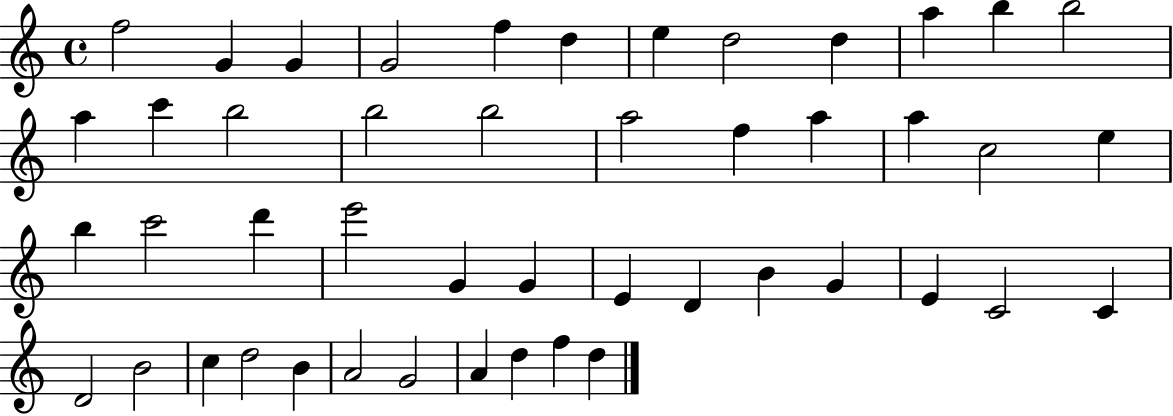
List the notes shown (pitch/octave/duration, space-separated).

F5/h G4/q G4/q G4/h F5/q D5/q E5/q D5/h D5/q A5/q B5/q B5/h A5/q C6/q B5/h B5/h B5/h A5/h F5/q A5/q A5/q C5/h E5/q B5/q C6/h D6/q E6/h G4/q G4/q E4/q D4/q B4/q G4/q E4/q C4/h C4/q D4/h B4/h C5/q D5/h B4/q A4/h G4/h A4/q D5/q F5/q D5/q